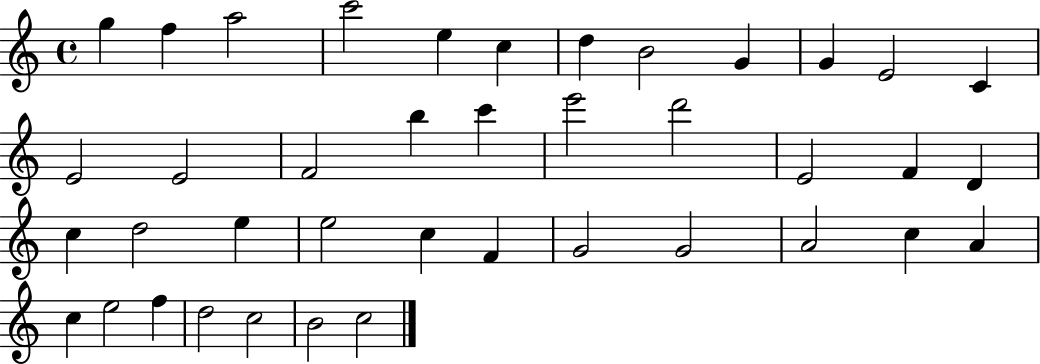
{
  \clef treble
  \time 4/4
  \defaultTimeSignature
  \key c \major
  g''4 f''4 a''2 | c'''2 e''4 c''4 | d''4 b'2 g'4 | g'4 e'2 c'4 | \break e'2 e'2 | f'2 b''4 c'''4 | e'''2 d'''2 | e'2 f'4 d'4 | \break c''4 d''2 e''4 | e''2 c''4 f'4 | g'2 g'2 | a'2 c''4 a'4 | \break c''4 e''2 f''4 | d''2 c''2 | b'2 c''2 | \bar "|."
}